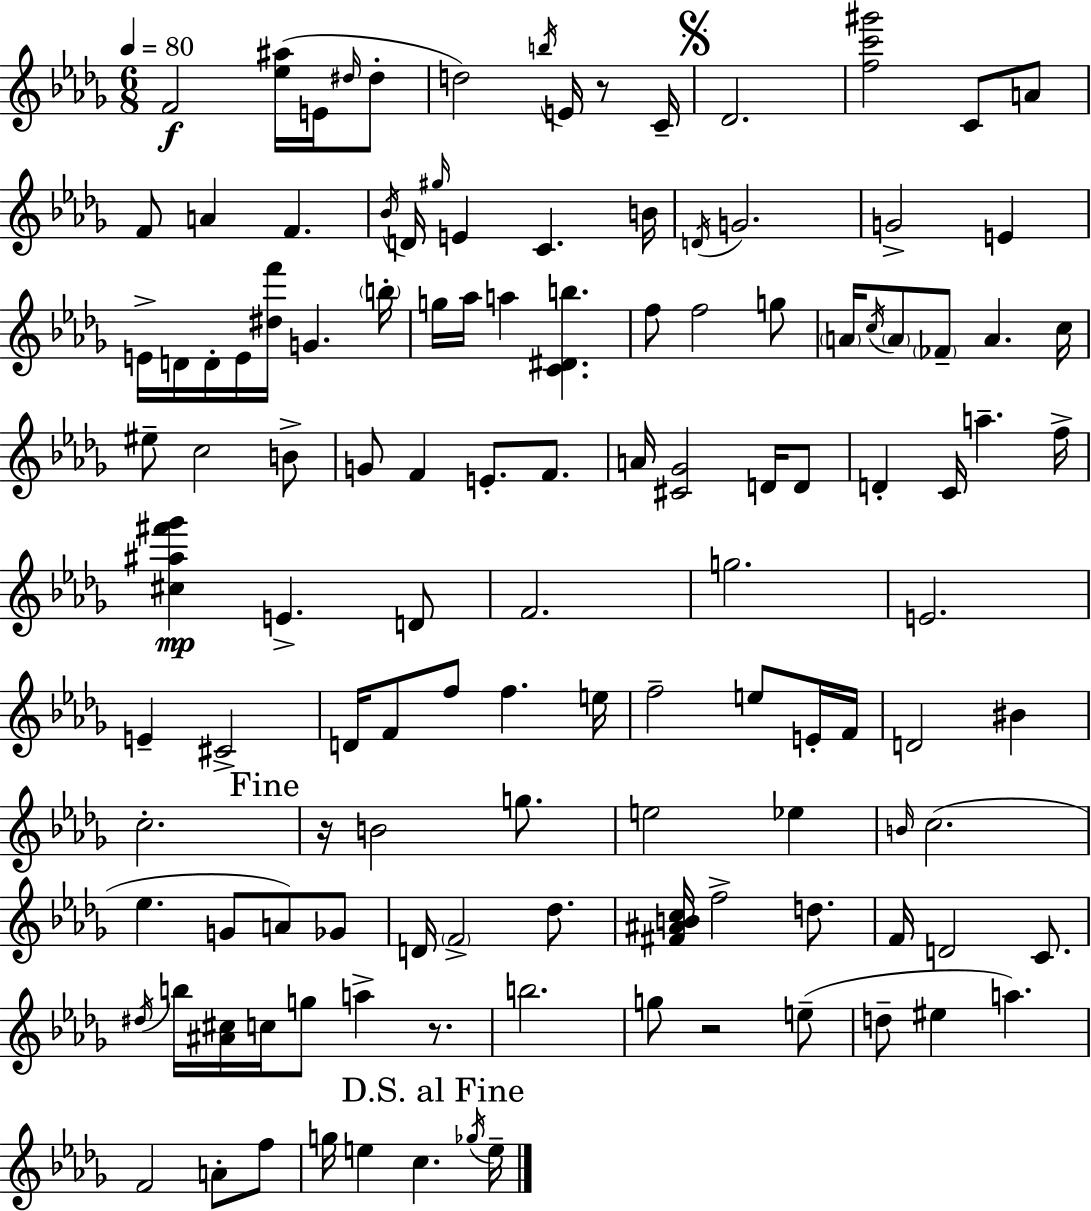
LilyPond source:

{
  \clef treble
  \numericTimeSignature
  \time 6/8
  \key bes \minor
  \tempo 4 = 80
  f'2\f <ees'' ais''>16( e'16 \grace { dis''16 } dis''8-. | d''2) \acciaccatura { b''16 } e'16 r8 c'16-- | \mark \markup { \musicglyph "scripts.segno" } des'2. | <f'' c''' gis'''>2 c'8 a'8 | \break f'8 a'4 f'4. | \acciaccatura { bes'16 } d'16 \grace { gis''16 } e'4 c'4. b'16 | \acciaccatura { d'16 } g'2. | g'2-> e'4 | \break e'16-> d'16 d'16-. e'16 <dis'' f'''>16 g'4. \parenthesize b''16-. | g''16 aes''16 a''4 <c' dis' b''>4. | f''8 f''2 g''8 | \parenthesize a'16 \acciaccatura { c''16 } \parenthesize a'8 \parenthesize fes'8-- a'4. c''16 | \break eis''8-- c''2 b'8-> | g'8 f'4 e'8.-. f'8. | a'16 <cis' ges'>2 d'16 d'8 | d'4-. c'16 a''4.-- f''16-> | \break <cis'' ais'' fis''' ges'''>4\mp e'4.-> d'8 | f'2. | g''2. | e'2. | \break e'4-- cis'2-> | d'16 f'8 f''8 f''4. e''16 | f''2-- e''8 e'16-. f'16 | d'2 bis'4 | \break c''2.-. | \once \override Score.RehearsalMark.break-visibility = #begin-of-line-invisible \once \override Score.RehearsalMark.self-alignment-X = #RIGHT \mark "Fine" r16 b'2 g''8. | e''2 ees''4 | \grace { b'16 }( c''2. | \break ees''4. g'8 a'8) ges'8 | d'16 \parenthesize f'2-> des''8. | <fis' ais' b' c''>16 f''2-> d''8. | f'16 d'2 c'8. | \break \acciaccatura { dis''16 } b''16 <ais' cis''>16 c''16 g''8 a''4-> r8. | b''2. | g''8 r2 e''8--( | d''8-- eis''4 a''4.) | \break f'2 a'8-. f''8 | g''16 e''4 c''4. \acciaccatura { ges''16 } e''16-- | \once \override Score.RehearsalMark.break-visibility = #begin-of-line-invisible \once \override Score.RehearsalMark.self-alignment-X = #RIGHT \mark "D.S. al Fine" \bar "|."
}